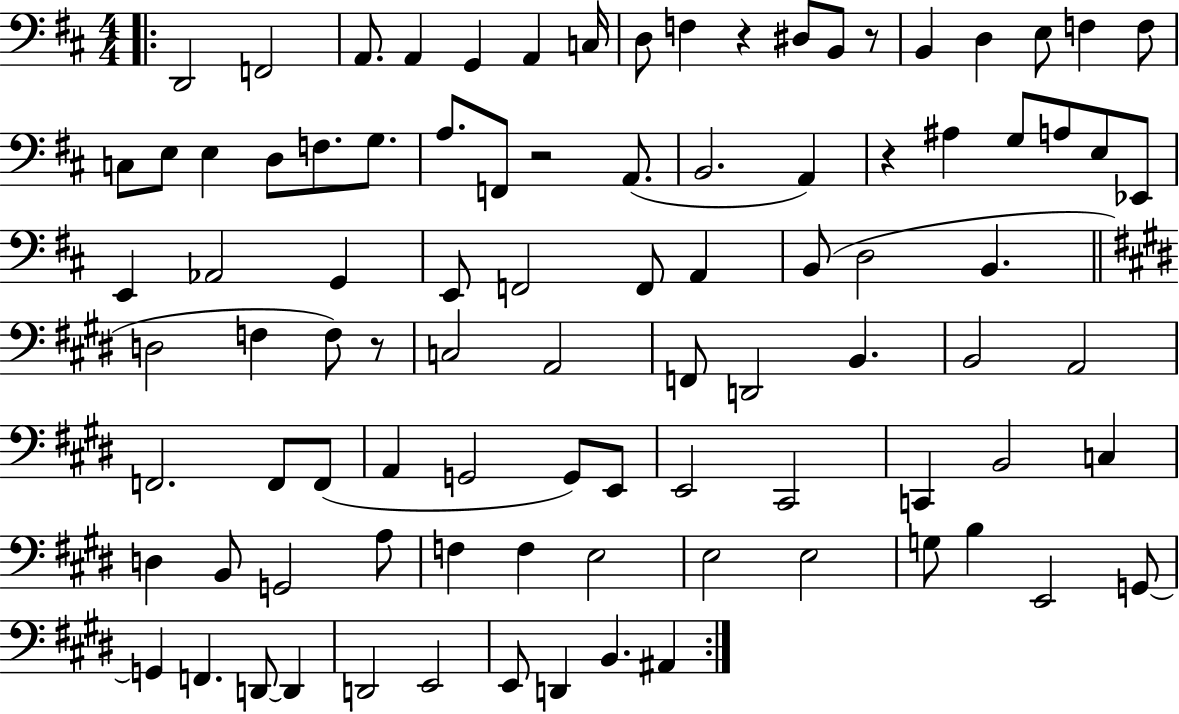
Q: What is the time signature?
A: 4/4